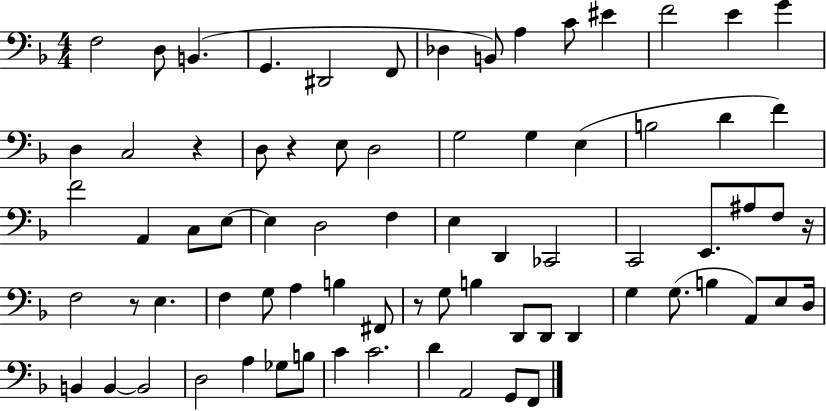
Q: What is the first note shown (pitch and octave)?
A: F3